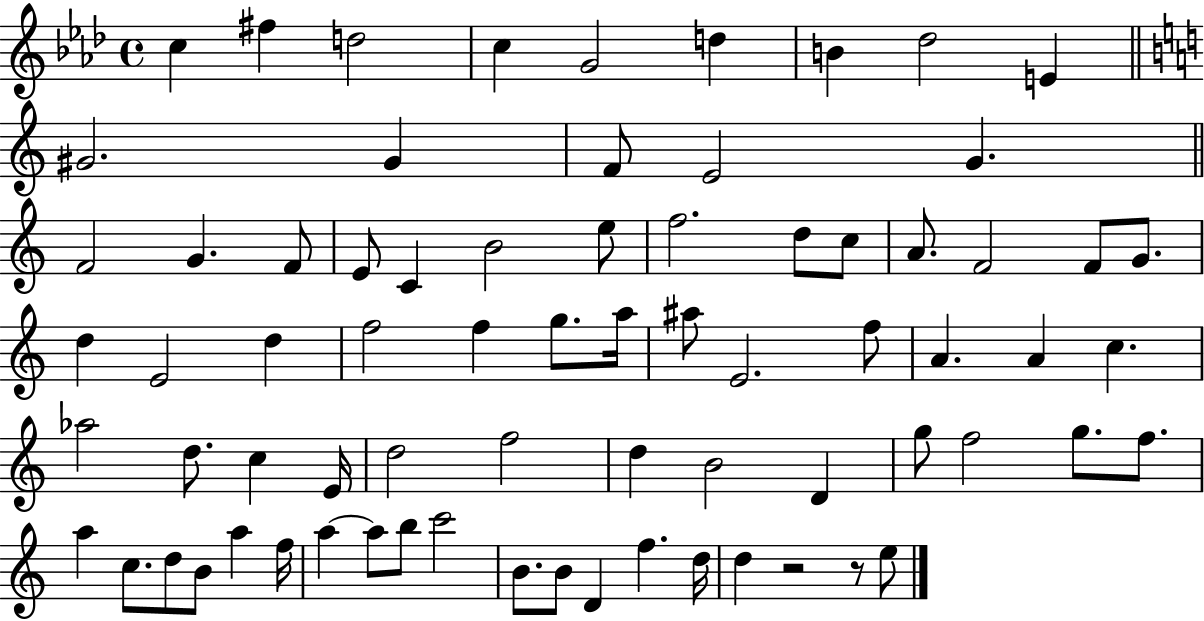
{
  \clef treble
  \time 4/4
  \defaultTimeSignature
  \key aes \major
  c''4 fis''4 d''2 | c''4 g'2 d''4 | b'4 des''2 e'4 | \bar "||" \break \key c \major gis'2. gis'4 | f'8 e'2 g'4. | \bar "||" \break \key a \minor f'2 g'4. f'8 | e'8 c'4 b'2 e''8 | f''2. d''8 c''8 | a'8. f'2 f'8 g'8. | \break d''4 e'2 d''4 | f''2 f''4 g''8. a''16 | ais''8 e'2. f''8 | a'4. a'4 c''4. | \break aes''2 d''8. c''4 e'16 | d''2 f''2 | d''4 b'2 d'4 | g''8 f''2 g''8. f''8. | \break a''4 c''8. d''8 b'8 a''4 f''16 | a''4~ a''8 b''8 c'''2 | b'8. b'8 d'4 f''4. d''16 | d''4 r2 r8 e''8 | \break \bar "|."
}